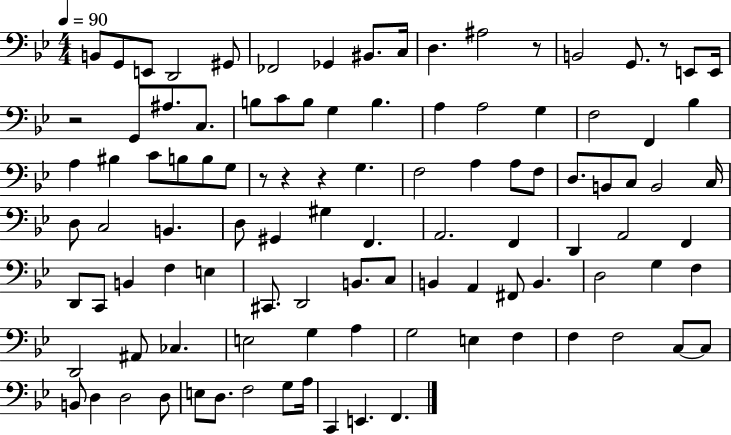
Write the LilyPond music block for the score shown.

{
  \clef bass
  \numericTimeSignature
  \time 4/4
  \key bes \major
  \tempo 4 = 90
  b,8 g,8 e,8 d,2 gis,8 | fes,2 ges,4 bis,8. c16 | d4. ais2 r8 | b,2 g,8. r8 e,8 e,16 | \break r2 g,8 ais8. c8. | b8 c'8 b8 g4 b4. | a4 a2 g4 | f2 f,4 bes4 | \break a4 bis4 c'8 b8 b8 g8 | r8 r4 r4 g4. | f2 a4 a8 f8 | d8. b,8 c8 b,2 c16 | \break d8 c2 b,4. | d8 gis,4 gis4 f,4. | a,2. f,4 | d,4 a,2 f,4 | \break d,8 c,8 b,4 f4 e4 | cis,8. d,2 b,8. c8 | b,4 a,4 fis,8 b,4. | d2 g4 f4 | \break d,2 ais,8 ces4. | e2 g4 a4 | g2 e4 f4 | f4 f2 c8~ c8 | \break b,8 d4 d2 d8 | e8 d8. f2 g8 a16 | c,4 e,4. f,4. | \bar "|."
}